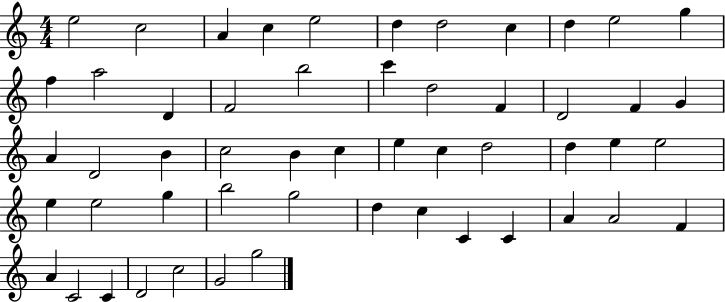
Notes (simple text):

E5/h C5/h A4/q C5/q E5/h D5/q D5/h C5/q D5/q E5/h G5/q F5/q A5/h D4/q F4/h B5/h C6/q D5/h F4/q D4/h F4/q G4/q A4/q D4/h B4/q C5/h B4/q C5/q E5/q C5/q D5/h D5/q E5/q E5/h E5/q E5/h G5/q B5/h G5/h D5/q C5/q C4/q C4/q A4/q A4/h F4/q A4/q C4/h C4/q D4/h C5/h G4/h G5/h